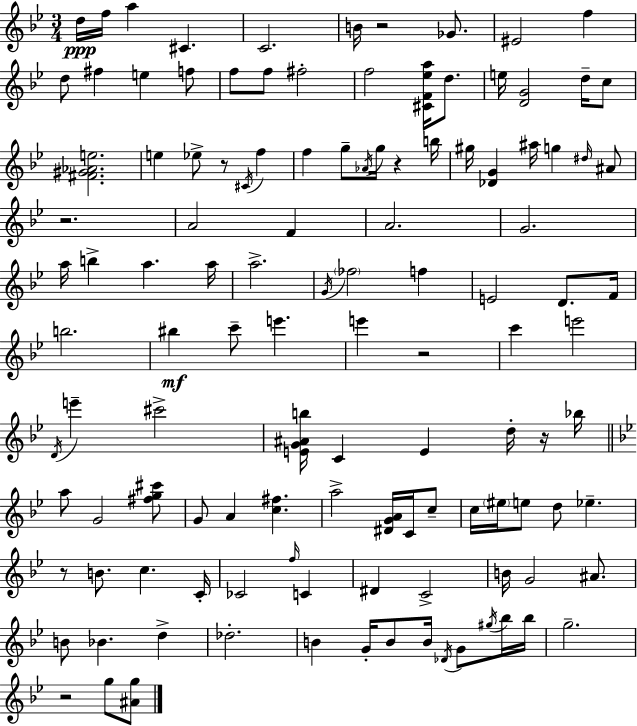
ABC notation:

X:1
T:
M:3/4
L:1/8
K:Bb
!ppp!d/2 f/2 a2 ^C3 | C6 | =B/2 z4 _G3/2 | ^E4 f2 |
d ^f2 =e2 =f | f f .^f4 | f4 [^CFea]/2 d3/2 | =e/2 [DG]4 !tenuto!d/2 c |
[^F^G_A=e]6 | =e2 !accent!_e z {/^C/2} f2 | f2 !tenuto!g {/_A/2} g/2 z2 =b/2 | ^g/2 [_D=G]2 ^a/2 =g2 {^d/2} ^A |
z6 | A4 F2 | A6 | G6 |
a/2 !accent!=b2 a3 a/2 | !accent!a6 | {/G/2} _f4 =f2 | =E4 D3/2 F/2 |
=b6 | !mf!^b2 !tenuto!c' =e'3 | =e'2 z4 | c'2 =e'4 |
{/D/2} !tenuto!=e'2 !accent!^c'4 | [=EG^A=b]/2 C2 =E2 .d/2 z/2 _b/2 ||
K:Bb
a G4 [^fg^c'] | G A2 [c^f]3 | !accent!a4 [^DGA]/2 C/2 !tenuto!c | c/2 ^e/2 =e d !tenuto!_e3 |
z =B3/2 c3 .C/2 | _C4 {f/2} =C2 | ^D2 !accent!C4 | =B/2 G4 ^A3/2 |
=B _B3 !accent!d2 | ._d6 | =B2 .G/2 =B =B/2 {/_D/2} G {/^g/2} _b/2 _b/2 | !tenuto!g6 |
z4 g [^Ag] |]